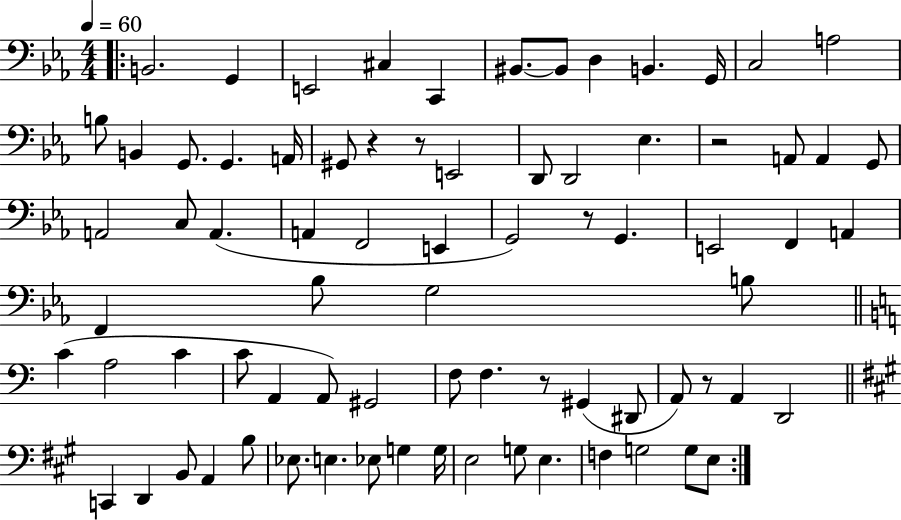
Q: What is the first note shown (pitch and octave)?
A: B2